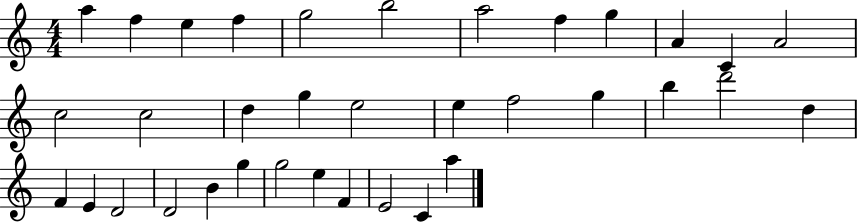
X:1
T:
M:4/4
L:1/8
K:C
a2 f2 e2 f2 | g4 b4 | a4 f2 g2 | A2 C2 A4 |
c4 c4 | d2 g2 e4 | e2 f4 g2 | b2 d'4 d2 |
F2 E2 D4 | D4 B2 g2 | g4 e2 F2 | E4 C2 a2 |]